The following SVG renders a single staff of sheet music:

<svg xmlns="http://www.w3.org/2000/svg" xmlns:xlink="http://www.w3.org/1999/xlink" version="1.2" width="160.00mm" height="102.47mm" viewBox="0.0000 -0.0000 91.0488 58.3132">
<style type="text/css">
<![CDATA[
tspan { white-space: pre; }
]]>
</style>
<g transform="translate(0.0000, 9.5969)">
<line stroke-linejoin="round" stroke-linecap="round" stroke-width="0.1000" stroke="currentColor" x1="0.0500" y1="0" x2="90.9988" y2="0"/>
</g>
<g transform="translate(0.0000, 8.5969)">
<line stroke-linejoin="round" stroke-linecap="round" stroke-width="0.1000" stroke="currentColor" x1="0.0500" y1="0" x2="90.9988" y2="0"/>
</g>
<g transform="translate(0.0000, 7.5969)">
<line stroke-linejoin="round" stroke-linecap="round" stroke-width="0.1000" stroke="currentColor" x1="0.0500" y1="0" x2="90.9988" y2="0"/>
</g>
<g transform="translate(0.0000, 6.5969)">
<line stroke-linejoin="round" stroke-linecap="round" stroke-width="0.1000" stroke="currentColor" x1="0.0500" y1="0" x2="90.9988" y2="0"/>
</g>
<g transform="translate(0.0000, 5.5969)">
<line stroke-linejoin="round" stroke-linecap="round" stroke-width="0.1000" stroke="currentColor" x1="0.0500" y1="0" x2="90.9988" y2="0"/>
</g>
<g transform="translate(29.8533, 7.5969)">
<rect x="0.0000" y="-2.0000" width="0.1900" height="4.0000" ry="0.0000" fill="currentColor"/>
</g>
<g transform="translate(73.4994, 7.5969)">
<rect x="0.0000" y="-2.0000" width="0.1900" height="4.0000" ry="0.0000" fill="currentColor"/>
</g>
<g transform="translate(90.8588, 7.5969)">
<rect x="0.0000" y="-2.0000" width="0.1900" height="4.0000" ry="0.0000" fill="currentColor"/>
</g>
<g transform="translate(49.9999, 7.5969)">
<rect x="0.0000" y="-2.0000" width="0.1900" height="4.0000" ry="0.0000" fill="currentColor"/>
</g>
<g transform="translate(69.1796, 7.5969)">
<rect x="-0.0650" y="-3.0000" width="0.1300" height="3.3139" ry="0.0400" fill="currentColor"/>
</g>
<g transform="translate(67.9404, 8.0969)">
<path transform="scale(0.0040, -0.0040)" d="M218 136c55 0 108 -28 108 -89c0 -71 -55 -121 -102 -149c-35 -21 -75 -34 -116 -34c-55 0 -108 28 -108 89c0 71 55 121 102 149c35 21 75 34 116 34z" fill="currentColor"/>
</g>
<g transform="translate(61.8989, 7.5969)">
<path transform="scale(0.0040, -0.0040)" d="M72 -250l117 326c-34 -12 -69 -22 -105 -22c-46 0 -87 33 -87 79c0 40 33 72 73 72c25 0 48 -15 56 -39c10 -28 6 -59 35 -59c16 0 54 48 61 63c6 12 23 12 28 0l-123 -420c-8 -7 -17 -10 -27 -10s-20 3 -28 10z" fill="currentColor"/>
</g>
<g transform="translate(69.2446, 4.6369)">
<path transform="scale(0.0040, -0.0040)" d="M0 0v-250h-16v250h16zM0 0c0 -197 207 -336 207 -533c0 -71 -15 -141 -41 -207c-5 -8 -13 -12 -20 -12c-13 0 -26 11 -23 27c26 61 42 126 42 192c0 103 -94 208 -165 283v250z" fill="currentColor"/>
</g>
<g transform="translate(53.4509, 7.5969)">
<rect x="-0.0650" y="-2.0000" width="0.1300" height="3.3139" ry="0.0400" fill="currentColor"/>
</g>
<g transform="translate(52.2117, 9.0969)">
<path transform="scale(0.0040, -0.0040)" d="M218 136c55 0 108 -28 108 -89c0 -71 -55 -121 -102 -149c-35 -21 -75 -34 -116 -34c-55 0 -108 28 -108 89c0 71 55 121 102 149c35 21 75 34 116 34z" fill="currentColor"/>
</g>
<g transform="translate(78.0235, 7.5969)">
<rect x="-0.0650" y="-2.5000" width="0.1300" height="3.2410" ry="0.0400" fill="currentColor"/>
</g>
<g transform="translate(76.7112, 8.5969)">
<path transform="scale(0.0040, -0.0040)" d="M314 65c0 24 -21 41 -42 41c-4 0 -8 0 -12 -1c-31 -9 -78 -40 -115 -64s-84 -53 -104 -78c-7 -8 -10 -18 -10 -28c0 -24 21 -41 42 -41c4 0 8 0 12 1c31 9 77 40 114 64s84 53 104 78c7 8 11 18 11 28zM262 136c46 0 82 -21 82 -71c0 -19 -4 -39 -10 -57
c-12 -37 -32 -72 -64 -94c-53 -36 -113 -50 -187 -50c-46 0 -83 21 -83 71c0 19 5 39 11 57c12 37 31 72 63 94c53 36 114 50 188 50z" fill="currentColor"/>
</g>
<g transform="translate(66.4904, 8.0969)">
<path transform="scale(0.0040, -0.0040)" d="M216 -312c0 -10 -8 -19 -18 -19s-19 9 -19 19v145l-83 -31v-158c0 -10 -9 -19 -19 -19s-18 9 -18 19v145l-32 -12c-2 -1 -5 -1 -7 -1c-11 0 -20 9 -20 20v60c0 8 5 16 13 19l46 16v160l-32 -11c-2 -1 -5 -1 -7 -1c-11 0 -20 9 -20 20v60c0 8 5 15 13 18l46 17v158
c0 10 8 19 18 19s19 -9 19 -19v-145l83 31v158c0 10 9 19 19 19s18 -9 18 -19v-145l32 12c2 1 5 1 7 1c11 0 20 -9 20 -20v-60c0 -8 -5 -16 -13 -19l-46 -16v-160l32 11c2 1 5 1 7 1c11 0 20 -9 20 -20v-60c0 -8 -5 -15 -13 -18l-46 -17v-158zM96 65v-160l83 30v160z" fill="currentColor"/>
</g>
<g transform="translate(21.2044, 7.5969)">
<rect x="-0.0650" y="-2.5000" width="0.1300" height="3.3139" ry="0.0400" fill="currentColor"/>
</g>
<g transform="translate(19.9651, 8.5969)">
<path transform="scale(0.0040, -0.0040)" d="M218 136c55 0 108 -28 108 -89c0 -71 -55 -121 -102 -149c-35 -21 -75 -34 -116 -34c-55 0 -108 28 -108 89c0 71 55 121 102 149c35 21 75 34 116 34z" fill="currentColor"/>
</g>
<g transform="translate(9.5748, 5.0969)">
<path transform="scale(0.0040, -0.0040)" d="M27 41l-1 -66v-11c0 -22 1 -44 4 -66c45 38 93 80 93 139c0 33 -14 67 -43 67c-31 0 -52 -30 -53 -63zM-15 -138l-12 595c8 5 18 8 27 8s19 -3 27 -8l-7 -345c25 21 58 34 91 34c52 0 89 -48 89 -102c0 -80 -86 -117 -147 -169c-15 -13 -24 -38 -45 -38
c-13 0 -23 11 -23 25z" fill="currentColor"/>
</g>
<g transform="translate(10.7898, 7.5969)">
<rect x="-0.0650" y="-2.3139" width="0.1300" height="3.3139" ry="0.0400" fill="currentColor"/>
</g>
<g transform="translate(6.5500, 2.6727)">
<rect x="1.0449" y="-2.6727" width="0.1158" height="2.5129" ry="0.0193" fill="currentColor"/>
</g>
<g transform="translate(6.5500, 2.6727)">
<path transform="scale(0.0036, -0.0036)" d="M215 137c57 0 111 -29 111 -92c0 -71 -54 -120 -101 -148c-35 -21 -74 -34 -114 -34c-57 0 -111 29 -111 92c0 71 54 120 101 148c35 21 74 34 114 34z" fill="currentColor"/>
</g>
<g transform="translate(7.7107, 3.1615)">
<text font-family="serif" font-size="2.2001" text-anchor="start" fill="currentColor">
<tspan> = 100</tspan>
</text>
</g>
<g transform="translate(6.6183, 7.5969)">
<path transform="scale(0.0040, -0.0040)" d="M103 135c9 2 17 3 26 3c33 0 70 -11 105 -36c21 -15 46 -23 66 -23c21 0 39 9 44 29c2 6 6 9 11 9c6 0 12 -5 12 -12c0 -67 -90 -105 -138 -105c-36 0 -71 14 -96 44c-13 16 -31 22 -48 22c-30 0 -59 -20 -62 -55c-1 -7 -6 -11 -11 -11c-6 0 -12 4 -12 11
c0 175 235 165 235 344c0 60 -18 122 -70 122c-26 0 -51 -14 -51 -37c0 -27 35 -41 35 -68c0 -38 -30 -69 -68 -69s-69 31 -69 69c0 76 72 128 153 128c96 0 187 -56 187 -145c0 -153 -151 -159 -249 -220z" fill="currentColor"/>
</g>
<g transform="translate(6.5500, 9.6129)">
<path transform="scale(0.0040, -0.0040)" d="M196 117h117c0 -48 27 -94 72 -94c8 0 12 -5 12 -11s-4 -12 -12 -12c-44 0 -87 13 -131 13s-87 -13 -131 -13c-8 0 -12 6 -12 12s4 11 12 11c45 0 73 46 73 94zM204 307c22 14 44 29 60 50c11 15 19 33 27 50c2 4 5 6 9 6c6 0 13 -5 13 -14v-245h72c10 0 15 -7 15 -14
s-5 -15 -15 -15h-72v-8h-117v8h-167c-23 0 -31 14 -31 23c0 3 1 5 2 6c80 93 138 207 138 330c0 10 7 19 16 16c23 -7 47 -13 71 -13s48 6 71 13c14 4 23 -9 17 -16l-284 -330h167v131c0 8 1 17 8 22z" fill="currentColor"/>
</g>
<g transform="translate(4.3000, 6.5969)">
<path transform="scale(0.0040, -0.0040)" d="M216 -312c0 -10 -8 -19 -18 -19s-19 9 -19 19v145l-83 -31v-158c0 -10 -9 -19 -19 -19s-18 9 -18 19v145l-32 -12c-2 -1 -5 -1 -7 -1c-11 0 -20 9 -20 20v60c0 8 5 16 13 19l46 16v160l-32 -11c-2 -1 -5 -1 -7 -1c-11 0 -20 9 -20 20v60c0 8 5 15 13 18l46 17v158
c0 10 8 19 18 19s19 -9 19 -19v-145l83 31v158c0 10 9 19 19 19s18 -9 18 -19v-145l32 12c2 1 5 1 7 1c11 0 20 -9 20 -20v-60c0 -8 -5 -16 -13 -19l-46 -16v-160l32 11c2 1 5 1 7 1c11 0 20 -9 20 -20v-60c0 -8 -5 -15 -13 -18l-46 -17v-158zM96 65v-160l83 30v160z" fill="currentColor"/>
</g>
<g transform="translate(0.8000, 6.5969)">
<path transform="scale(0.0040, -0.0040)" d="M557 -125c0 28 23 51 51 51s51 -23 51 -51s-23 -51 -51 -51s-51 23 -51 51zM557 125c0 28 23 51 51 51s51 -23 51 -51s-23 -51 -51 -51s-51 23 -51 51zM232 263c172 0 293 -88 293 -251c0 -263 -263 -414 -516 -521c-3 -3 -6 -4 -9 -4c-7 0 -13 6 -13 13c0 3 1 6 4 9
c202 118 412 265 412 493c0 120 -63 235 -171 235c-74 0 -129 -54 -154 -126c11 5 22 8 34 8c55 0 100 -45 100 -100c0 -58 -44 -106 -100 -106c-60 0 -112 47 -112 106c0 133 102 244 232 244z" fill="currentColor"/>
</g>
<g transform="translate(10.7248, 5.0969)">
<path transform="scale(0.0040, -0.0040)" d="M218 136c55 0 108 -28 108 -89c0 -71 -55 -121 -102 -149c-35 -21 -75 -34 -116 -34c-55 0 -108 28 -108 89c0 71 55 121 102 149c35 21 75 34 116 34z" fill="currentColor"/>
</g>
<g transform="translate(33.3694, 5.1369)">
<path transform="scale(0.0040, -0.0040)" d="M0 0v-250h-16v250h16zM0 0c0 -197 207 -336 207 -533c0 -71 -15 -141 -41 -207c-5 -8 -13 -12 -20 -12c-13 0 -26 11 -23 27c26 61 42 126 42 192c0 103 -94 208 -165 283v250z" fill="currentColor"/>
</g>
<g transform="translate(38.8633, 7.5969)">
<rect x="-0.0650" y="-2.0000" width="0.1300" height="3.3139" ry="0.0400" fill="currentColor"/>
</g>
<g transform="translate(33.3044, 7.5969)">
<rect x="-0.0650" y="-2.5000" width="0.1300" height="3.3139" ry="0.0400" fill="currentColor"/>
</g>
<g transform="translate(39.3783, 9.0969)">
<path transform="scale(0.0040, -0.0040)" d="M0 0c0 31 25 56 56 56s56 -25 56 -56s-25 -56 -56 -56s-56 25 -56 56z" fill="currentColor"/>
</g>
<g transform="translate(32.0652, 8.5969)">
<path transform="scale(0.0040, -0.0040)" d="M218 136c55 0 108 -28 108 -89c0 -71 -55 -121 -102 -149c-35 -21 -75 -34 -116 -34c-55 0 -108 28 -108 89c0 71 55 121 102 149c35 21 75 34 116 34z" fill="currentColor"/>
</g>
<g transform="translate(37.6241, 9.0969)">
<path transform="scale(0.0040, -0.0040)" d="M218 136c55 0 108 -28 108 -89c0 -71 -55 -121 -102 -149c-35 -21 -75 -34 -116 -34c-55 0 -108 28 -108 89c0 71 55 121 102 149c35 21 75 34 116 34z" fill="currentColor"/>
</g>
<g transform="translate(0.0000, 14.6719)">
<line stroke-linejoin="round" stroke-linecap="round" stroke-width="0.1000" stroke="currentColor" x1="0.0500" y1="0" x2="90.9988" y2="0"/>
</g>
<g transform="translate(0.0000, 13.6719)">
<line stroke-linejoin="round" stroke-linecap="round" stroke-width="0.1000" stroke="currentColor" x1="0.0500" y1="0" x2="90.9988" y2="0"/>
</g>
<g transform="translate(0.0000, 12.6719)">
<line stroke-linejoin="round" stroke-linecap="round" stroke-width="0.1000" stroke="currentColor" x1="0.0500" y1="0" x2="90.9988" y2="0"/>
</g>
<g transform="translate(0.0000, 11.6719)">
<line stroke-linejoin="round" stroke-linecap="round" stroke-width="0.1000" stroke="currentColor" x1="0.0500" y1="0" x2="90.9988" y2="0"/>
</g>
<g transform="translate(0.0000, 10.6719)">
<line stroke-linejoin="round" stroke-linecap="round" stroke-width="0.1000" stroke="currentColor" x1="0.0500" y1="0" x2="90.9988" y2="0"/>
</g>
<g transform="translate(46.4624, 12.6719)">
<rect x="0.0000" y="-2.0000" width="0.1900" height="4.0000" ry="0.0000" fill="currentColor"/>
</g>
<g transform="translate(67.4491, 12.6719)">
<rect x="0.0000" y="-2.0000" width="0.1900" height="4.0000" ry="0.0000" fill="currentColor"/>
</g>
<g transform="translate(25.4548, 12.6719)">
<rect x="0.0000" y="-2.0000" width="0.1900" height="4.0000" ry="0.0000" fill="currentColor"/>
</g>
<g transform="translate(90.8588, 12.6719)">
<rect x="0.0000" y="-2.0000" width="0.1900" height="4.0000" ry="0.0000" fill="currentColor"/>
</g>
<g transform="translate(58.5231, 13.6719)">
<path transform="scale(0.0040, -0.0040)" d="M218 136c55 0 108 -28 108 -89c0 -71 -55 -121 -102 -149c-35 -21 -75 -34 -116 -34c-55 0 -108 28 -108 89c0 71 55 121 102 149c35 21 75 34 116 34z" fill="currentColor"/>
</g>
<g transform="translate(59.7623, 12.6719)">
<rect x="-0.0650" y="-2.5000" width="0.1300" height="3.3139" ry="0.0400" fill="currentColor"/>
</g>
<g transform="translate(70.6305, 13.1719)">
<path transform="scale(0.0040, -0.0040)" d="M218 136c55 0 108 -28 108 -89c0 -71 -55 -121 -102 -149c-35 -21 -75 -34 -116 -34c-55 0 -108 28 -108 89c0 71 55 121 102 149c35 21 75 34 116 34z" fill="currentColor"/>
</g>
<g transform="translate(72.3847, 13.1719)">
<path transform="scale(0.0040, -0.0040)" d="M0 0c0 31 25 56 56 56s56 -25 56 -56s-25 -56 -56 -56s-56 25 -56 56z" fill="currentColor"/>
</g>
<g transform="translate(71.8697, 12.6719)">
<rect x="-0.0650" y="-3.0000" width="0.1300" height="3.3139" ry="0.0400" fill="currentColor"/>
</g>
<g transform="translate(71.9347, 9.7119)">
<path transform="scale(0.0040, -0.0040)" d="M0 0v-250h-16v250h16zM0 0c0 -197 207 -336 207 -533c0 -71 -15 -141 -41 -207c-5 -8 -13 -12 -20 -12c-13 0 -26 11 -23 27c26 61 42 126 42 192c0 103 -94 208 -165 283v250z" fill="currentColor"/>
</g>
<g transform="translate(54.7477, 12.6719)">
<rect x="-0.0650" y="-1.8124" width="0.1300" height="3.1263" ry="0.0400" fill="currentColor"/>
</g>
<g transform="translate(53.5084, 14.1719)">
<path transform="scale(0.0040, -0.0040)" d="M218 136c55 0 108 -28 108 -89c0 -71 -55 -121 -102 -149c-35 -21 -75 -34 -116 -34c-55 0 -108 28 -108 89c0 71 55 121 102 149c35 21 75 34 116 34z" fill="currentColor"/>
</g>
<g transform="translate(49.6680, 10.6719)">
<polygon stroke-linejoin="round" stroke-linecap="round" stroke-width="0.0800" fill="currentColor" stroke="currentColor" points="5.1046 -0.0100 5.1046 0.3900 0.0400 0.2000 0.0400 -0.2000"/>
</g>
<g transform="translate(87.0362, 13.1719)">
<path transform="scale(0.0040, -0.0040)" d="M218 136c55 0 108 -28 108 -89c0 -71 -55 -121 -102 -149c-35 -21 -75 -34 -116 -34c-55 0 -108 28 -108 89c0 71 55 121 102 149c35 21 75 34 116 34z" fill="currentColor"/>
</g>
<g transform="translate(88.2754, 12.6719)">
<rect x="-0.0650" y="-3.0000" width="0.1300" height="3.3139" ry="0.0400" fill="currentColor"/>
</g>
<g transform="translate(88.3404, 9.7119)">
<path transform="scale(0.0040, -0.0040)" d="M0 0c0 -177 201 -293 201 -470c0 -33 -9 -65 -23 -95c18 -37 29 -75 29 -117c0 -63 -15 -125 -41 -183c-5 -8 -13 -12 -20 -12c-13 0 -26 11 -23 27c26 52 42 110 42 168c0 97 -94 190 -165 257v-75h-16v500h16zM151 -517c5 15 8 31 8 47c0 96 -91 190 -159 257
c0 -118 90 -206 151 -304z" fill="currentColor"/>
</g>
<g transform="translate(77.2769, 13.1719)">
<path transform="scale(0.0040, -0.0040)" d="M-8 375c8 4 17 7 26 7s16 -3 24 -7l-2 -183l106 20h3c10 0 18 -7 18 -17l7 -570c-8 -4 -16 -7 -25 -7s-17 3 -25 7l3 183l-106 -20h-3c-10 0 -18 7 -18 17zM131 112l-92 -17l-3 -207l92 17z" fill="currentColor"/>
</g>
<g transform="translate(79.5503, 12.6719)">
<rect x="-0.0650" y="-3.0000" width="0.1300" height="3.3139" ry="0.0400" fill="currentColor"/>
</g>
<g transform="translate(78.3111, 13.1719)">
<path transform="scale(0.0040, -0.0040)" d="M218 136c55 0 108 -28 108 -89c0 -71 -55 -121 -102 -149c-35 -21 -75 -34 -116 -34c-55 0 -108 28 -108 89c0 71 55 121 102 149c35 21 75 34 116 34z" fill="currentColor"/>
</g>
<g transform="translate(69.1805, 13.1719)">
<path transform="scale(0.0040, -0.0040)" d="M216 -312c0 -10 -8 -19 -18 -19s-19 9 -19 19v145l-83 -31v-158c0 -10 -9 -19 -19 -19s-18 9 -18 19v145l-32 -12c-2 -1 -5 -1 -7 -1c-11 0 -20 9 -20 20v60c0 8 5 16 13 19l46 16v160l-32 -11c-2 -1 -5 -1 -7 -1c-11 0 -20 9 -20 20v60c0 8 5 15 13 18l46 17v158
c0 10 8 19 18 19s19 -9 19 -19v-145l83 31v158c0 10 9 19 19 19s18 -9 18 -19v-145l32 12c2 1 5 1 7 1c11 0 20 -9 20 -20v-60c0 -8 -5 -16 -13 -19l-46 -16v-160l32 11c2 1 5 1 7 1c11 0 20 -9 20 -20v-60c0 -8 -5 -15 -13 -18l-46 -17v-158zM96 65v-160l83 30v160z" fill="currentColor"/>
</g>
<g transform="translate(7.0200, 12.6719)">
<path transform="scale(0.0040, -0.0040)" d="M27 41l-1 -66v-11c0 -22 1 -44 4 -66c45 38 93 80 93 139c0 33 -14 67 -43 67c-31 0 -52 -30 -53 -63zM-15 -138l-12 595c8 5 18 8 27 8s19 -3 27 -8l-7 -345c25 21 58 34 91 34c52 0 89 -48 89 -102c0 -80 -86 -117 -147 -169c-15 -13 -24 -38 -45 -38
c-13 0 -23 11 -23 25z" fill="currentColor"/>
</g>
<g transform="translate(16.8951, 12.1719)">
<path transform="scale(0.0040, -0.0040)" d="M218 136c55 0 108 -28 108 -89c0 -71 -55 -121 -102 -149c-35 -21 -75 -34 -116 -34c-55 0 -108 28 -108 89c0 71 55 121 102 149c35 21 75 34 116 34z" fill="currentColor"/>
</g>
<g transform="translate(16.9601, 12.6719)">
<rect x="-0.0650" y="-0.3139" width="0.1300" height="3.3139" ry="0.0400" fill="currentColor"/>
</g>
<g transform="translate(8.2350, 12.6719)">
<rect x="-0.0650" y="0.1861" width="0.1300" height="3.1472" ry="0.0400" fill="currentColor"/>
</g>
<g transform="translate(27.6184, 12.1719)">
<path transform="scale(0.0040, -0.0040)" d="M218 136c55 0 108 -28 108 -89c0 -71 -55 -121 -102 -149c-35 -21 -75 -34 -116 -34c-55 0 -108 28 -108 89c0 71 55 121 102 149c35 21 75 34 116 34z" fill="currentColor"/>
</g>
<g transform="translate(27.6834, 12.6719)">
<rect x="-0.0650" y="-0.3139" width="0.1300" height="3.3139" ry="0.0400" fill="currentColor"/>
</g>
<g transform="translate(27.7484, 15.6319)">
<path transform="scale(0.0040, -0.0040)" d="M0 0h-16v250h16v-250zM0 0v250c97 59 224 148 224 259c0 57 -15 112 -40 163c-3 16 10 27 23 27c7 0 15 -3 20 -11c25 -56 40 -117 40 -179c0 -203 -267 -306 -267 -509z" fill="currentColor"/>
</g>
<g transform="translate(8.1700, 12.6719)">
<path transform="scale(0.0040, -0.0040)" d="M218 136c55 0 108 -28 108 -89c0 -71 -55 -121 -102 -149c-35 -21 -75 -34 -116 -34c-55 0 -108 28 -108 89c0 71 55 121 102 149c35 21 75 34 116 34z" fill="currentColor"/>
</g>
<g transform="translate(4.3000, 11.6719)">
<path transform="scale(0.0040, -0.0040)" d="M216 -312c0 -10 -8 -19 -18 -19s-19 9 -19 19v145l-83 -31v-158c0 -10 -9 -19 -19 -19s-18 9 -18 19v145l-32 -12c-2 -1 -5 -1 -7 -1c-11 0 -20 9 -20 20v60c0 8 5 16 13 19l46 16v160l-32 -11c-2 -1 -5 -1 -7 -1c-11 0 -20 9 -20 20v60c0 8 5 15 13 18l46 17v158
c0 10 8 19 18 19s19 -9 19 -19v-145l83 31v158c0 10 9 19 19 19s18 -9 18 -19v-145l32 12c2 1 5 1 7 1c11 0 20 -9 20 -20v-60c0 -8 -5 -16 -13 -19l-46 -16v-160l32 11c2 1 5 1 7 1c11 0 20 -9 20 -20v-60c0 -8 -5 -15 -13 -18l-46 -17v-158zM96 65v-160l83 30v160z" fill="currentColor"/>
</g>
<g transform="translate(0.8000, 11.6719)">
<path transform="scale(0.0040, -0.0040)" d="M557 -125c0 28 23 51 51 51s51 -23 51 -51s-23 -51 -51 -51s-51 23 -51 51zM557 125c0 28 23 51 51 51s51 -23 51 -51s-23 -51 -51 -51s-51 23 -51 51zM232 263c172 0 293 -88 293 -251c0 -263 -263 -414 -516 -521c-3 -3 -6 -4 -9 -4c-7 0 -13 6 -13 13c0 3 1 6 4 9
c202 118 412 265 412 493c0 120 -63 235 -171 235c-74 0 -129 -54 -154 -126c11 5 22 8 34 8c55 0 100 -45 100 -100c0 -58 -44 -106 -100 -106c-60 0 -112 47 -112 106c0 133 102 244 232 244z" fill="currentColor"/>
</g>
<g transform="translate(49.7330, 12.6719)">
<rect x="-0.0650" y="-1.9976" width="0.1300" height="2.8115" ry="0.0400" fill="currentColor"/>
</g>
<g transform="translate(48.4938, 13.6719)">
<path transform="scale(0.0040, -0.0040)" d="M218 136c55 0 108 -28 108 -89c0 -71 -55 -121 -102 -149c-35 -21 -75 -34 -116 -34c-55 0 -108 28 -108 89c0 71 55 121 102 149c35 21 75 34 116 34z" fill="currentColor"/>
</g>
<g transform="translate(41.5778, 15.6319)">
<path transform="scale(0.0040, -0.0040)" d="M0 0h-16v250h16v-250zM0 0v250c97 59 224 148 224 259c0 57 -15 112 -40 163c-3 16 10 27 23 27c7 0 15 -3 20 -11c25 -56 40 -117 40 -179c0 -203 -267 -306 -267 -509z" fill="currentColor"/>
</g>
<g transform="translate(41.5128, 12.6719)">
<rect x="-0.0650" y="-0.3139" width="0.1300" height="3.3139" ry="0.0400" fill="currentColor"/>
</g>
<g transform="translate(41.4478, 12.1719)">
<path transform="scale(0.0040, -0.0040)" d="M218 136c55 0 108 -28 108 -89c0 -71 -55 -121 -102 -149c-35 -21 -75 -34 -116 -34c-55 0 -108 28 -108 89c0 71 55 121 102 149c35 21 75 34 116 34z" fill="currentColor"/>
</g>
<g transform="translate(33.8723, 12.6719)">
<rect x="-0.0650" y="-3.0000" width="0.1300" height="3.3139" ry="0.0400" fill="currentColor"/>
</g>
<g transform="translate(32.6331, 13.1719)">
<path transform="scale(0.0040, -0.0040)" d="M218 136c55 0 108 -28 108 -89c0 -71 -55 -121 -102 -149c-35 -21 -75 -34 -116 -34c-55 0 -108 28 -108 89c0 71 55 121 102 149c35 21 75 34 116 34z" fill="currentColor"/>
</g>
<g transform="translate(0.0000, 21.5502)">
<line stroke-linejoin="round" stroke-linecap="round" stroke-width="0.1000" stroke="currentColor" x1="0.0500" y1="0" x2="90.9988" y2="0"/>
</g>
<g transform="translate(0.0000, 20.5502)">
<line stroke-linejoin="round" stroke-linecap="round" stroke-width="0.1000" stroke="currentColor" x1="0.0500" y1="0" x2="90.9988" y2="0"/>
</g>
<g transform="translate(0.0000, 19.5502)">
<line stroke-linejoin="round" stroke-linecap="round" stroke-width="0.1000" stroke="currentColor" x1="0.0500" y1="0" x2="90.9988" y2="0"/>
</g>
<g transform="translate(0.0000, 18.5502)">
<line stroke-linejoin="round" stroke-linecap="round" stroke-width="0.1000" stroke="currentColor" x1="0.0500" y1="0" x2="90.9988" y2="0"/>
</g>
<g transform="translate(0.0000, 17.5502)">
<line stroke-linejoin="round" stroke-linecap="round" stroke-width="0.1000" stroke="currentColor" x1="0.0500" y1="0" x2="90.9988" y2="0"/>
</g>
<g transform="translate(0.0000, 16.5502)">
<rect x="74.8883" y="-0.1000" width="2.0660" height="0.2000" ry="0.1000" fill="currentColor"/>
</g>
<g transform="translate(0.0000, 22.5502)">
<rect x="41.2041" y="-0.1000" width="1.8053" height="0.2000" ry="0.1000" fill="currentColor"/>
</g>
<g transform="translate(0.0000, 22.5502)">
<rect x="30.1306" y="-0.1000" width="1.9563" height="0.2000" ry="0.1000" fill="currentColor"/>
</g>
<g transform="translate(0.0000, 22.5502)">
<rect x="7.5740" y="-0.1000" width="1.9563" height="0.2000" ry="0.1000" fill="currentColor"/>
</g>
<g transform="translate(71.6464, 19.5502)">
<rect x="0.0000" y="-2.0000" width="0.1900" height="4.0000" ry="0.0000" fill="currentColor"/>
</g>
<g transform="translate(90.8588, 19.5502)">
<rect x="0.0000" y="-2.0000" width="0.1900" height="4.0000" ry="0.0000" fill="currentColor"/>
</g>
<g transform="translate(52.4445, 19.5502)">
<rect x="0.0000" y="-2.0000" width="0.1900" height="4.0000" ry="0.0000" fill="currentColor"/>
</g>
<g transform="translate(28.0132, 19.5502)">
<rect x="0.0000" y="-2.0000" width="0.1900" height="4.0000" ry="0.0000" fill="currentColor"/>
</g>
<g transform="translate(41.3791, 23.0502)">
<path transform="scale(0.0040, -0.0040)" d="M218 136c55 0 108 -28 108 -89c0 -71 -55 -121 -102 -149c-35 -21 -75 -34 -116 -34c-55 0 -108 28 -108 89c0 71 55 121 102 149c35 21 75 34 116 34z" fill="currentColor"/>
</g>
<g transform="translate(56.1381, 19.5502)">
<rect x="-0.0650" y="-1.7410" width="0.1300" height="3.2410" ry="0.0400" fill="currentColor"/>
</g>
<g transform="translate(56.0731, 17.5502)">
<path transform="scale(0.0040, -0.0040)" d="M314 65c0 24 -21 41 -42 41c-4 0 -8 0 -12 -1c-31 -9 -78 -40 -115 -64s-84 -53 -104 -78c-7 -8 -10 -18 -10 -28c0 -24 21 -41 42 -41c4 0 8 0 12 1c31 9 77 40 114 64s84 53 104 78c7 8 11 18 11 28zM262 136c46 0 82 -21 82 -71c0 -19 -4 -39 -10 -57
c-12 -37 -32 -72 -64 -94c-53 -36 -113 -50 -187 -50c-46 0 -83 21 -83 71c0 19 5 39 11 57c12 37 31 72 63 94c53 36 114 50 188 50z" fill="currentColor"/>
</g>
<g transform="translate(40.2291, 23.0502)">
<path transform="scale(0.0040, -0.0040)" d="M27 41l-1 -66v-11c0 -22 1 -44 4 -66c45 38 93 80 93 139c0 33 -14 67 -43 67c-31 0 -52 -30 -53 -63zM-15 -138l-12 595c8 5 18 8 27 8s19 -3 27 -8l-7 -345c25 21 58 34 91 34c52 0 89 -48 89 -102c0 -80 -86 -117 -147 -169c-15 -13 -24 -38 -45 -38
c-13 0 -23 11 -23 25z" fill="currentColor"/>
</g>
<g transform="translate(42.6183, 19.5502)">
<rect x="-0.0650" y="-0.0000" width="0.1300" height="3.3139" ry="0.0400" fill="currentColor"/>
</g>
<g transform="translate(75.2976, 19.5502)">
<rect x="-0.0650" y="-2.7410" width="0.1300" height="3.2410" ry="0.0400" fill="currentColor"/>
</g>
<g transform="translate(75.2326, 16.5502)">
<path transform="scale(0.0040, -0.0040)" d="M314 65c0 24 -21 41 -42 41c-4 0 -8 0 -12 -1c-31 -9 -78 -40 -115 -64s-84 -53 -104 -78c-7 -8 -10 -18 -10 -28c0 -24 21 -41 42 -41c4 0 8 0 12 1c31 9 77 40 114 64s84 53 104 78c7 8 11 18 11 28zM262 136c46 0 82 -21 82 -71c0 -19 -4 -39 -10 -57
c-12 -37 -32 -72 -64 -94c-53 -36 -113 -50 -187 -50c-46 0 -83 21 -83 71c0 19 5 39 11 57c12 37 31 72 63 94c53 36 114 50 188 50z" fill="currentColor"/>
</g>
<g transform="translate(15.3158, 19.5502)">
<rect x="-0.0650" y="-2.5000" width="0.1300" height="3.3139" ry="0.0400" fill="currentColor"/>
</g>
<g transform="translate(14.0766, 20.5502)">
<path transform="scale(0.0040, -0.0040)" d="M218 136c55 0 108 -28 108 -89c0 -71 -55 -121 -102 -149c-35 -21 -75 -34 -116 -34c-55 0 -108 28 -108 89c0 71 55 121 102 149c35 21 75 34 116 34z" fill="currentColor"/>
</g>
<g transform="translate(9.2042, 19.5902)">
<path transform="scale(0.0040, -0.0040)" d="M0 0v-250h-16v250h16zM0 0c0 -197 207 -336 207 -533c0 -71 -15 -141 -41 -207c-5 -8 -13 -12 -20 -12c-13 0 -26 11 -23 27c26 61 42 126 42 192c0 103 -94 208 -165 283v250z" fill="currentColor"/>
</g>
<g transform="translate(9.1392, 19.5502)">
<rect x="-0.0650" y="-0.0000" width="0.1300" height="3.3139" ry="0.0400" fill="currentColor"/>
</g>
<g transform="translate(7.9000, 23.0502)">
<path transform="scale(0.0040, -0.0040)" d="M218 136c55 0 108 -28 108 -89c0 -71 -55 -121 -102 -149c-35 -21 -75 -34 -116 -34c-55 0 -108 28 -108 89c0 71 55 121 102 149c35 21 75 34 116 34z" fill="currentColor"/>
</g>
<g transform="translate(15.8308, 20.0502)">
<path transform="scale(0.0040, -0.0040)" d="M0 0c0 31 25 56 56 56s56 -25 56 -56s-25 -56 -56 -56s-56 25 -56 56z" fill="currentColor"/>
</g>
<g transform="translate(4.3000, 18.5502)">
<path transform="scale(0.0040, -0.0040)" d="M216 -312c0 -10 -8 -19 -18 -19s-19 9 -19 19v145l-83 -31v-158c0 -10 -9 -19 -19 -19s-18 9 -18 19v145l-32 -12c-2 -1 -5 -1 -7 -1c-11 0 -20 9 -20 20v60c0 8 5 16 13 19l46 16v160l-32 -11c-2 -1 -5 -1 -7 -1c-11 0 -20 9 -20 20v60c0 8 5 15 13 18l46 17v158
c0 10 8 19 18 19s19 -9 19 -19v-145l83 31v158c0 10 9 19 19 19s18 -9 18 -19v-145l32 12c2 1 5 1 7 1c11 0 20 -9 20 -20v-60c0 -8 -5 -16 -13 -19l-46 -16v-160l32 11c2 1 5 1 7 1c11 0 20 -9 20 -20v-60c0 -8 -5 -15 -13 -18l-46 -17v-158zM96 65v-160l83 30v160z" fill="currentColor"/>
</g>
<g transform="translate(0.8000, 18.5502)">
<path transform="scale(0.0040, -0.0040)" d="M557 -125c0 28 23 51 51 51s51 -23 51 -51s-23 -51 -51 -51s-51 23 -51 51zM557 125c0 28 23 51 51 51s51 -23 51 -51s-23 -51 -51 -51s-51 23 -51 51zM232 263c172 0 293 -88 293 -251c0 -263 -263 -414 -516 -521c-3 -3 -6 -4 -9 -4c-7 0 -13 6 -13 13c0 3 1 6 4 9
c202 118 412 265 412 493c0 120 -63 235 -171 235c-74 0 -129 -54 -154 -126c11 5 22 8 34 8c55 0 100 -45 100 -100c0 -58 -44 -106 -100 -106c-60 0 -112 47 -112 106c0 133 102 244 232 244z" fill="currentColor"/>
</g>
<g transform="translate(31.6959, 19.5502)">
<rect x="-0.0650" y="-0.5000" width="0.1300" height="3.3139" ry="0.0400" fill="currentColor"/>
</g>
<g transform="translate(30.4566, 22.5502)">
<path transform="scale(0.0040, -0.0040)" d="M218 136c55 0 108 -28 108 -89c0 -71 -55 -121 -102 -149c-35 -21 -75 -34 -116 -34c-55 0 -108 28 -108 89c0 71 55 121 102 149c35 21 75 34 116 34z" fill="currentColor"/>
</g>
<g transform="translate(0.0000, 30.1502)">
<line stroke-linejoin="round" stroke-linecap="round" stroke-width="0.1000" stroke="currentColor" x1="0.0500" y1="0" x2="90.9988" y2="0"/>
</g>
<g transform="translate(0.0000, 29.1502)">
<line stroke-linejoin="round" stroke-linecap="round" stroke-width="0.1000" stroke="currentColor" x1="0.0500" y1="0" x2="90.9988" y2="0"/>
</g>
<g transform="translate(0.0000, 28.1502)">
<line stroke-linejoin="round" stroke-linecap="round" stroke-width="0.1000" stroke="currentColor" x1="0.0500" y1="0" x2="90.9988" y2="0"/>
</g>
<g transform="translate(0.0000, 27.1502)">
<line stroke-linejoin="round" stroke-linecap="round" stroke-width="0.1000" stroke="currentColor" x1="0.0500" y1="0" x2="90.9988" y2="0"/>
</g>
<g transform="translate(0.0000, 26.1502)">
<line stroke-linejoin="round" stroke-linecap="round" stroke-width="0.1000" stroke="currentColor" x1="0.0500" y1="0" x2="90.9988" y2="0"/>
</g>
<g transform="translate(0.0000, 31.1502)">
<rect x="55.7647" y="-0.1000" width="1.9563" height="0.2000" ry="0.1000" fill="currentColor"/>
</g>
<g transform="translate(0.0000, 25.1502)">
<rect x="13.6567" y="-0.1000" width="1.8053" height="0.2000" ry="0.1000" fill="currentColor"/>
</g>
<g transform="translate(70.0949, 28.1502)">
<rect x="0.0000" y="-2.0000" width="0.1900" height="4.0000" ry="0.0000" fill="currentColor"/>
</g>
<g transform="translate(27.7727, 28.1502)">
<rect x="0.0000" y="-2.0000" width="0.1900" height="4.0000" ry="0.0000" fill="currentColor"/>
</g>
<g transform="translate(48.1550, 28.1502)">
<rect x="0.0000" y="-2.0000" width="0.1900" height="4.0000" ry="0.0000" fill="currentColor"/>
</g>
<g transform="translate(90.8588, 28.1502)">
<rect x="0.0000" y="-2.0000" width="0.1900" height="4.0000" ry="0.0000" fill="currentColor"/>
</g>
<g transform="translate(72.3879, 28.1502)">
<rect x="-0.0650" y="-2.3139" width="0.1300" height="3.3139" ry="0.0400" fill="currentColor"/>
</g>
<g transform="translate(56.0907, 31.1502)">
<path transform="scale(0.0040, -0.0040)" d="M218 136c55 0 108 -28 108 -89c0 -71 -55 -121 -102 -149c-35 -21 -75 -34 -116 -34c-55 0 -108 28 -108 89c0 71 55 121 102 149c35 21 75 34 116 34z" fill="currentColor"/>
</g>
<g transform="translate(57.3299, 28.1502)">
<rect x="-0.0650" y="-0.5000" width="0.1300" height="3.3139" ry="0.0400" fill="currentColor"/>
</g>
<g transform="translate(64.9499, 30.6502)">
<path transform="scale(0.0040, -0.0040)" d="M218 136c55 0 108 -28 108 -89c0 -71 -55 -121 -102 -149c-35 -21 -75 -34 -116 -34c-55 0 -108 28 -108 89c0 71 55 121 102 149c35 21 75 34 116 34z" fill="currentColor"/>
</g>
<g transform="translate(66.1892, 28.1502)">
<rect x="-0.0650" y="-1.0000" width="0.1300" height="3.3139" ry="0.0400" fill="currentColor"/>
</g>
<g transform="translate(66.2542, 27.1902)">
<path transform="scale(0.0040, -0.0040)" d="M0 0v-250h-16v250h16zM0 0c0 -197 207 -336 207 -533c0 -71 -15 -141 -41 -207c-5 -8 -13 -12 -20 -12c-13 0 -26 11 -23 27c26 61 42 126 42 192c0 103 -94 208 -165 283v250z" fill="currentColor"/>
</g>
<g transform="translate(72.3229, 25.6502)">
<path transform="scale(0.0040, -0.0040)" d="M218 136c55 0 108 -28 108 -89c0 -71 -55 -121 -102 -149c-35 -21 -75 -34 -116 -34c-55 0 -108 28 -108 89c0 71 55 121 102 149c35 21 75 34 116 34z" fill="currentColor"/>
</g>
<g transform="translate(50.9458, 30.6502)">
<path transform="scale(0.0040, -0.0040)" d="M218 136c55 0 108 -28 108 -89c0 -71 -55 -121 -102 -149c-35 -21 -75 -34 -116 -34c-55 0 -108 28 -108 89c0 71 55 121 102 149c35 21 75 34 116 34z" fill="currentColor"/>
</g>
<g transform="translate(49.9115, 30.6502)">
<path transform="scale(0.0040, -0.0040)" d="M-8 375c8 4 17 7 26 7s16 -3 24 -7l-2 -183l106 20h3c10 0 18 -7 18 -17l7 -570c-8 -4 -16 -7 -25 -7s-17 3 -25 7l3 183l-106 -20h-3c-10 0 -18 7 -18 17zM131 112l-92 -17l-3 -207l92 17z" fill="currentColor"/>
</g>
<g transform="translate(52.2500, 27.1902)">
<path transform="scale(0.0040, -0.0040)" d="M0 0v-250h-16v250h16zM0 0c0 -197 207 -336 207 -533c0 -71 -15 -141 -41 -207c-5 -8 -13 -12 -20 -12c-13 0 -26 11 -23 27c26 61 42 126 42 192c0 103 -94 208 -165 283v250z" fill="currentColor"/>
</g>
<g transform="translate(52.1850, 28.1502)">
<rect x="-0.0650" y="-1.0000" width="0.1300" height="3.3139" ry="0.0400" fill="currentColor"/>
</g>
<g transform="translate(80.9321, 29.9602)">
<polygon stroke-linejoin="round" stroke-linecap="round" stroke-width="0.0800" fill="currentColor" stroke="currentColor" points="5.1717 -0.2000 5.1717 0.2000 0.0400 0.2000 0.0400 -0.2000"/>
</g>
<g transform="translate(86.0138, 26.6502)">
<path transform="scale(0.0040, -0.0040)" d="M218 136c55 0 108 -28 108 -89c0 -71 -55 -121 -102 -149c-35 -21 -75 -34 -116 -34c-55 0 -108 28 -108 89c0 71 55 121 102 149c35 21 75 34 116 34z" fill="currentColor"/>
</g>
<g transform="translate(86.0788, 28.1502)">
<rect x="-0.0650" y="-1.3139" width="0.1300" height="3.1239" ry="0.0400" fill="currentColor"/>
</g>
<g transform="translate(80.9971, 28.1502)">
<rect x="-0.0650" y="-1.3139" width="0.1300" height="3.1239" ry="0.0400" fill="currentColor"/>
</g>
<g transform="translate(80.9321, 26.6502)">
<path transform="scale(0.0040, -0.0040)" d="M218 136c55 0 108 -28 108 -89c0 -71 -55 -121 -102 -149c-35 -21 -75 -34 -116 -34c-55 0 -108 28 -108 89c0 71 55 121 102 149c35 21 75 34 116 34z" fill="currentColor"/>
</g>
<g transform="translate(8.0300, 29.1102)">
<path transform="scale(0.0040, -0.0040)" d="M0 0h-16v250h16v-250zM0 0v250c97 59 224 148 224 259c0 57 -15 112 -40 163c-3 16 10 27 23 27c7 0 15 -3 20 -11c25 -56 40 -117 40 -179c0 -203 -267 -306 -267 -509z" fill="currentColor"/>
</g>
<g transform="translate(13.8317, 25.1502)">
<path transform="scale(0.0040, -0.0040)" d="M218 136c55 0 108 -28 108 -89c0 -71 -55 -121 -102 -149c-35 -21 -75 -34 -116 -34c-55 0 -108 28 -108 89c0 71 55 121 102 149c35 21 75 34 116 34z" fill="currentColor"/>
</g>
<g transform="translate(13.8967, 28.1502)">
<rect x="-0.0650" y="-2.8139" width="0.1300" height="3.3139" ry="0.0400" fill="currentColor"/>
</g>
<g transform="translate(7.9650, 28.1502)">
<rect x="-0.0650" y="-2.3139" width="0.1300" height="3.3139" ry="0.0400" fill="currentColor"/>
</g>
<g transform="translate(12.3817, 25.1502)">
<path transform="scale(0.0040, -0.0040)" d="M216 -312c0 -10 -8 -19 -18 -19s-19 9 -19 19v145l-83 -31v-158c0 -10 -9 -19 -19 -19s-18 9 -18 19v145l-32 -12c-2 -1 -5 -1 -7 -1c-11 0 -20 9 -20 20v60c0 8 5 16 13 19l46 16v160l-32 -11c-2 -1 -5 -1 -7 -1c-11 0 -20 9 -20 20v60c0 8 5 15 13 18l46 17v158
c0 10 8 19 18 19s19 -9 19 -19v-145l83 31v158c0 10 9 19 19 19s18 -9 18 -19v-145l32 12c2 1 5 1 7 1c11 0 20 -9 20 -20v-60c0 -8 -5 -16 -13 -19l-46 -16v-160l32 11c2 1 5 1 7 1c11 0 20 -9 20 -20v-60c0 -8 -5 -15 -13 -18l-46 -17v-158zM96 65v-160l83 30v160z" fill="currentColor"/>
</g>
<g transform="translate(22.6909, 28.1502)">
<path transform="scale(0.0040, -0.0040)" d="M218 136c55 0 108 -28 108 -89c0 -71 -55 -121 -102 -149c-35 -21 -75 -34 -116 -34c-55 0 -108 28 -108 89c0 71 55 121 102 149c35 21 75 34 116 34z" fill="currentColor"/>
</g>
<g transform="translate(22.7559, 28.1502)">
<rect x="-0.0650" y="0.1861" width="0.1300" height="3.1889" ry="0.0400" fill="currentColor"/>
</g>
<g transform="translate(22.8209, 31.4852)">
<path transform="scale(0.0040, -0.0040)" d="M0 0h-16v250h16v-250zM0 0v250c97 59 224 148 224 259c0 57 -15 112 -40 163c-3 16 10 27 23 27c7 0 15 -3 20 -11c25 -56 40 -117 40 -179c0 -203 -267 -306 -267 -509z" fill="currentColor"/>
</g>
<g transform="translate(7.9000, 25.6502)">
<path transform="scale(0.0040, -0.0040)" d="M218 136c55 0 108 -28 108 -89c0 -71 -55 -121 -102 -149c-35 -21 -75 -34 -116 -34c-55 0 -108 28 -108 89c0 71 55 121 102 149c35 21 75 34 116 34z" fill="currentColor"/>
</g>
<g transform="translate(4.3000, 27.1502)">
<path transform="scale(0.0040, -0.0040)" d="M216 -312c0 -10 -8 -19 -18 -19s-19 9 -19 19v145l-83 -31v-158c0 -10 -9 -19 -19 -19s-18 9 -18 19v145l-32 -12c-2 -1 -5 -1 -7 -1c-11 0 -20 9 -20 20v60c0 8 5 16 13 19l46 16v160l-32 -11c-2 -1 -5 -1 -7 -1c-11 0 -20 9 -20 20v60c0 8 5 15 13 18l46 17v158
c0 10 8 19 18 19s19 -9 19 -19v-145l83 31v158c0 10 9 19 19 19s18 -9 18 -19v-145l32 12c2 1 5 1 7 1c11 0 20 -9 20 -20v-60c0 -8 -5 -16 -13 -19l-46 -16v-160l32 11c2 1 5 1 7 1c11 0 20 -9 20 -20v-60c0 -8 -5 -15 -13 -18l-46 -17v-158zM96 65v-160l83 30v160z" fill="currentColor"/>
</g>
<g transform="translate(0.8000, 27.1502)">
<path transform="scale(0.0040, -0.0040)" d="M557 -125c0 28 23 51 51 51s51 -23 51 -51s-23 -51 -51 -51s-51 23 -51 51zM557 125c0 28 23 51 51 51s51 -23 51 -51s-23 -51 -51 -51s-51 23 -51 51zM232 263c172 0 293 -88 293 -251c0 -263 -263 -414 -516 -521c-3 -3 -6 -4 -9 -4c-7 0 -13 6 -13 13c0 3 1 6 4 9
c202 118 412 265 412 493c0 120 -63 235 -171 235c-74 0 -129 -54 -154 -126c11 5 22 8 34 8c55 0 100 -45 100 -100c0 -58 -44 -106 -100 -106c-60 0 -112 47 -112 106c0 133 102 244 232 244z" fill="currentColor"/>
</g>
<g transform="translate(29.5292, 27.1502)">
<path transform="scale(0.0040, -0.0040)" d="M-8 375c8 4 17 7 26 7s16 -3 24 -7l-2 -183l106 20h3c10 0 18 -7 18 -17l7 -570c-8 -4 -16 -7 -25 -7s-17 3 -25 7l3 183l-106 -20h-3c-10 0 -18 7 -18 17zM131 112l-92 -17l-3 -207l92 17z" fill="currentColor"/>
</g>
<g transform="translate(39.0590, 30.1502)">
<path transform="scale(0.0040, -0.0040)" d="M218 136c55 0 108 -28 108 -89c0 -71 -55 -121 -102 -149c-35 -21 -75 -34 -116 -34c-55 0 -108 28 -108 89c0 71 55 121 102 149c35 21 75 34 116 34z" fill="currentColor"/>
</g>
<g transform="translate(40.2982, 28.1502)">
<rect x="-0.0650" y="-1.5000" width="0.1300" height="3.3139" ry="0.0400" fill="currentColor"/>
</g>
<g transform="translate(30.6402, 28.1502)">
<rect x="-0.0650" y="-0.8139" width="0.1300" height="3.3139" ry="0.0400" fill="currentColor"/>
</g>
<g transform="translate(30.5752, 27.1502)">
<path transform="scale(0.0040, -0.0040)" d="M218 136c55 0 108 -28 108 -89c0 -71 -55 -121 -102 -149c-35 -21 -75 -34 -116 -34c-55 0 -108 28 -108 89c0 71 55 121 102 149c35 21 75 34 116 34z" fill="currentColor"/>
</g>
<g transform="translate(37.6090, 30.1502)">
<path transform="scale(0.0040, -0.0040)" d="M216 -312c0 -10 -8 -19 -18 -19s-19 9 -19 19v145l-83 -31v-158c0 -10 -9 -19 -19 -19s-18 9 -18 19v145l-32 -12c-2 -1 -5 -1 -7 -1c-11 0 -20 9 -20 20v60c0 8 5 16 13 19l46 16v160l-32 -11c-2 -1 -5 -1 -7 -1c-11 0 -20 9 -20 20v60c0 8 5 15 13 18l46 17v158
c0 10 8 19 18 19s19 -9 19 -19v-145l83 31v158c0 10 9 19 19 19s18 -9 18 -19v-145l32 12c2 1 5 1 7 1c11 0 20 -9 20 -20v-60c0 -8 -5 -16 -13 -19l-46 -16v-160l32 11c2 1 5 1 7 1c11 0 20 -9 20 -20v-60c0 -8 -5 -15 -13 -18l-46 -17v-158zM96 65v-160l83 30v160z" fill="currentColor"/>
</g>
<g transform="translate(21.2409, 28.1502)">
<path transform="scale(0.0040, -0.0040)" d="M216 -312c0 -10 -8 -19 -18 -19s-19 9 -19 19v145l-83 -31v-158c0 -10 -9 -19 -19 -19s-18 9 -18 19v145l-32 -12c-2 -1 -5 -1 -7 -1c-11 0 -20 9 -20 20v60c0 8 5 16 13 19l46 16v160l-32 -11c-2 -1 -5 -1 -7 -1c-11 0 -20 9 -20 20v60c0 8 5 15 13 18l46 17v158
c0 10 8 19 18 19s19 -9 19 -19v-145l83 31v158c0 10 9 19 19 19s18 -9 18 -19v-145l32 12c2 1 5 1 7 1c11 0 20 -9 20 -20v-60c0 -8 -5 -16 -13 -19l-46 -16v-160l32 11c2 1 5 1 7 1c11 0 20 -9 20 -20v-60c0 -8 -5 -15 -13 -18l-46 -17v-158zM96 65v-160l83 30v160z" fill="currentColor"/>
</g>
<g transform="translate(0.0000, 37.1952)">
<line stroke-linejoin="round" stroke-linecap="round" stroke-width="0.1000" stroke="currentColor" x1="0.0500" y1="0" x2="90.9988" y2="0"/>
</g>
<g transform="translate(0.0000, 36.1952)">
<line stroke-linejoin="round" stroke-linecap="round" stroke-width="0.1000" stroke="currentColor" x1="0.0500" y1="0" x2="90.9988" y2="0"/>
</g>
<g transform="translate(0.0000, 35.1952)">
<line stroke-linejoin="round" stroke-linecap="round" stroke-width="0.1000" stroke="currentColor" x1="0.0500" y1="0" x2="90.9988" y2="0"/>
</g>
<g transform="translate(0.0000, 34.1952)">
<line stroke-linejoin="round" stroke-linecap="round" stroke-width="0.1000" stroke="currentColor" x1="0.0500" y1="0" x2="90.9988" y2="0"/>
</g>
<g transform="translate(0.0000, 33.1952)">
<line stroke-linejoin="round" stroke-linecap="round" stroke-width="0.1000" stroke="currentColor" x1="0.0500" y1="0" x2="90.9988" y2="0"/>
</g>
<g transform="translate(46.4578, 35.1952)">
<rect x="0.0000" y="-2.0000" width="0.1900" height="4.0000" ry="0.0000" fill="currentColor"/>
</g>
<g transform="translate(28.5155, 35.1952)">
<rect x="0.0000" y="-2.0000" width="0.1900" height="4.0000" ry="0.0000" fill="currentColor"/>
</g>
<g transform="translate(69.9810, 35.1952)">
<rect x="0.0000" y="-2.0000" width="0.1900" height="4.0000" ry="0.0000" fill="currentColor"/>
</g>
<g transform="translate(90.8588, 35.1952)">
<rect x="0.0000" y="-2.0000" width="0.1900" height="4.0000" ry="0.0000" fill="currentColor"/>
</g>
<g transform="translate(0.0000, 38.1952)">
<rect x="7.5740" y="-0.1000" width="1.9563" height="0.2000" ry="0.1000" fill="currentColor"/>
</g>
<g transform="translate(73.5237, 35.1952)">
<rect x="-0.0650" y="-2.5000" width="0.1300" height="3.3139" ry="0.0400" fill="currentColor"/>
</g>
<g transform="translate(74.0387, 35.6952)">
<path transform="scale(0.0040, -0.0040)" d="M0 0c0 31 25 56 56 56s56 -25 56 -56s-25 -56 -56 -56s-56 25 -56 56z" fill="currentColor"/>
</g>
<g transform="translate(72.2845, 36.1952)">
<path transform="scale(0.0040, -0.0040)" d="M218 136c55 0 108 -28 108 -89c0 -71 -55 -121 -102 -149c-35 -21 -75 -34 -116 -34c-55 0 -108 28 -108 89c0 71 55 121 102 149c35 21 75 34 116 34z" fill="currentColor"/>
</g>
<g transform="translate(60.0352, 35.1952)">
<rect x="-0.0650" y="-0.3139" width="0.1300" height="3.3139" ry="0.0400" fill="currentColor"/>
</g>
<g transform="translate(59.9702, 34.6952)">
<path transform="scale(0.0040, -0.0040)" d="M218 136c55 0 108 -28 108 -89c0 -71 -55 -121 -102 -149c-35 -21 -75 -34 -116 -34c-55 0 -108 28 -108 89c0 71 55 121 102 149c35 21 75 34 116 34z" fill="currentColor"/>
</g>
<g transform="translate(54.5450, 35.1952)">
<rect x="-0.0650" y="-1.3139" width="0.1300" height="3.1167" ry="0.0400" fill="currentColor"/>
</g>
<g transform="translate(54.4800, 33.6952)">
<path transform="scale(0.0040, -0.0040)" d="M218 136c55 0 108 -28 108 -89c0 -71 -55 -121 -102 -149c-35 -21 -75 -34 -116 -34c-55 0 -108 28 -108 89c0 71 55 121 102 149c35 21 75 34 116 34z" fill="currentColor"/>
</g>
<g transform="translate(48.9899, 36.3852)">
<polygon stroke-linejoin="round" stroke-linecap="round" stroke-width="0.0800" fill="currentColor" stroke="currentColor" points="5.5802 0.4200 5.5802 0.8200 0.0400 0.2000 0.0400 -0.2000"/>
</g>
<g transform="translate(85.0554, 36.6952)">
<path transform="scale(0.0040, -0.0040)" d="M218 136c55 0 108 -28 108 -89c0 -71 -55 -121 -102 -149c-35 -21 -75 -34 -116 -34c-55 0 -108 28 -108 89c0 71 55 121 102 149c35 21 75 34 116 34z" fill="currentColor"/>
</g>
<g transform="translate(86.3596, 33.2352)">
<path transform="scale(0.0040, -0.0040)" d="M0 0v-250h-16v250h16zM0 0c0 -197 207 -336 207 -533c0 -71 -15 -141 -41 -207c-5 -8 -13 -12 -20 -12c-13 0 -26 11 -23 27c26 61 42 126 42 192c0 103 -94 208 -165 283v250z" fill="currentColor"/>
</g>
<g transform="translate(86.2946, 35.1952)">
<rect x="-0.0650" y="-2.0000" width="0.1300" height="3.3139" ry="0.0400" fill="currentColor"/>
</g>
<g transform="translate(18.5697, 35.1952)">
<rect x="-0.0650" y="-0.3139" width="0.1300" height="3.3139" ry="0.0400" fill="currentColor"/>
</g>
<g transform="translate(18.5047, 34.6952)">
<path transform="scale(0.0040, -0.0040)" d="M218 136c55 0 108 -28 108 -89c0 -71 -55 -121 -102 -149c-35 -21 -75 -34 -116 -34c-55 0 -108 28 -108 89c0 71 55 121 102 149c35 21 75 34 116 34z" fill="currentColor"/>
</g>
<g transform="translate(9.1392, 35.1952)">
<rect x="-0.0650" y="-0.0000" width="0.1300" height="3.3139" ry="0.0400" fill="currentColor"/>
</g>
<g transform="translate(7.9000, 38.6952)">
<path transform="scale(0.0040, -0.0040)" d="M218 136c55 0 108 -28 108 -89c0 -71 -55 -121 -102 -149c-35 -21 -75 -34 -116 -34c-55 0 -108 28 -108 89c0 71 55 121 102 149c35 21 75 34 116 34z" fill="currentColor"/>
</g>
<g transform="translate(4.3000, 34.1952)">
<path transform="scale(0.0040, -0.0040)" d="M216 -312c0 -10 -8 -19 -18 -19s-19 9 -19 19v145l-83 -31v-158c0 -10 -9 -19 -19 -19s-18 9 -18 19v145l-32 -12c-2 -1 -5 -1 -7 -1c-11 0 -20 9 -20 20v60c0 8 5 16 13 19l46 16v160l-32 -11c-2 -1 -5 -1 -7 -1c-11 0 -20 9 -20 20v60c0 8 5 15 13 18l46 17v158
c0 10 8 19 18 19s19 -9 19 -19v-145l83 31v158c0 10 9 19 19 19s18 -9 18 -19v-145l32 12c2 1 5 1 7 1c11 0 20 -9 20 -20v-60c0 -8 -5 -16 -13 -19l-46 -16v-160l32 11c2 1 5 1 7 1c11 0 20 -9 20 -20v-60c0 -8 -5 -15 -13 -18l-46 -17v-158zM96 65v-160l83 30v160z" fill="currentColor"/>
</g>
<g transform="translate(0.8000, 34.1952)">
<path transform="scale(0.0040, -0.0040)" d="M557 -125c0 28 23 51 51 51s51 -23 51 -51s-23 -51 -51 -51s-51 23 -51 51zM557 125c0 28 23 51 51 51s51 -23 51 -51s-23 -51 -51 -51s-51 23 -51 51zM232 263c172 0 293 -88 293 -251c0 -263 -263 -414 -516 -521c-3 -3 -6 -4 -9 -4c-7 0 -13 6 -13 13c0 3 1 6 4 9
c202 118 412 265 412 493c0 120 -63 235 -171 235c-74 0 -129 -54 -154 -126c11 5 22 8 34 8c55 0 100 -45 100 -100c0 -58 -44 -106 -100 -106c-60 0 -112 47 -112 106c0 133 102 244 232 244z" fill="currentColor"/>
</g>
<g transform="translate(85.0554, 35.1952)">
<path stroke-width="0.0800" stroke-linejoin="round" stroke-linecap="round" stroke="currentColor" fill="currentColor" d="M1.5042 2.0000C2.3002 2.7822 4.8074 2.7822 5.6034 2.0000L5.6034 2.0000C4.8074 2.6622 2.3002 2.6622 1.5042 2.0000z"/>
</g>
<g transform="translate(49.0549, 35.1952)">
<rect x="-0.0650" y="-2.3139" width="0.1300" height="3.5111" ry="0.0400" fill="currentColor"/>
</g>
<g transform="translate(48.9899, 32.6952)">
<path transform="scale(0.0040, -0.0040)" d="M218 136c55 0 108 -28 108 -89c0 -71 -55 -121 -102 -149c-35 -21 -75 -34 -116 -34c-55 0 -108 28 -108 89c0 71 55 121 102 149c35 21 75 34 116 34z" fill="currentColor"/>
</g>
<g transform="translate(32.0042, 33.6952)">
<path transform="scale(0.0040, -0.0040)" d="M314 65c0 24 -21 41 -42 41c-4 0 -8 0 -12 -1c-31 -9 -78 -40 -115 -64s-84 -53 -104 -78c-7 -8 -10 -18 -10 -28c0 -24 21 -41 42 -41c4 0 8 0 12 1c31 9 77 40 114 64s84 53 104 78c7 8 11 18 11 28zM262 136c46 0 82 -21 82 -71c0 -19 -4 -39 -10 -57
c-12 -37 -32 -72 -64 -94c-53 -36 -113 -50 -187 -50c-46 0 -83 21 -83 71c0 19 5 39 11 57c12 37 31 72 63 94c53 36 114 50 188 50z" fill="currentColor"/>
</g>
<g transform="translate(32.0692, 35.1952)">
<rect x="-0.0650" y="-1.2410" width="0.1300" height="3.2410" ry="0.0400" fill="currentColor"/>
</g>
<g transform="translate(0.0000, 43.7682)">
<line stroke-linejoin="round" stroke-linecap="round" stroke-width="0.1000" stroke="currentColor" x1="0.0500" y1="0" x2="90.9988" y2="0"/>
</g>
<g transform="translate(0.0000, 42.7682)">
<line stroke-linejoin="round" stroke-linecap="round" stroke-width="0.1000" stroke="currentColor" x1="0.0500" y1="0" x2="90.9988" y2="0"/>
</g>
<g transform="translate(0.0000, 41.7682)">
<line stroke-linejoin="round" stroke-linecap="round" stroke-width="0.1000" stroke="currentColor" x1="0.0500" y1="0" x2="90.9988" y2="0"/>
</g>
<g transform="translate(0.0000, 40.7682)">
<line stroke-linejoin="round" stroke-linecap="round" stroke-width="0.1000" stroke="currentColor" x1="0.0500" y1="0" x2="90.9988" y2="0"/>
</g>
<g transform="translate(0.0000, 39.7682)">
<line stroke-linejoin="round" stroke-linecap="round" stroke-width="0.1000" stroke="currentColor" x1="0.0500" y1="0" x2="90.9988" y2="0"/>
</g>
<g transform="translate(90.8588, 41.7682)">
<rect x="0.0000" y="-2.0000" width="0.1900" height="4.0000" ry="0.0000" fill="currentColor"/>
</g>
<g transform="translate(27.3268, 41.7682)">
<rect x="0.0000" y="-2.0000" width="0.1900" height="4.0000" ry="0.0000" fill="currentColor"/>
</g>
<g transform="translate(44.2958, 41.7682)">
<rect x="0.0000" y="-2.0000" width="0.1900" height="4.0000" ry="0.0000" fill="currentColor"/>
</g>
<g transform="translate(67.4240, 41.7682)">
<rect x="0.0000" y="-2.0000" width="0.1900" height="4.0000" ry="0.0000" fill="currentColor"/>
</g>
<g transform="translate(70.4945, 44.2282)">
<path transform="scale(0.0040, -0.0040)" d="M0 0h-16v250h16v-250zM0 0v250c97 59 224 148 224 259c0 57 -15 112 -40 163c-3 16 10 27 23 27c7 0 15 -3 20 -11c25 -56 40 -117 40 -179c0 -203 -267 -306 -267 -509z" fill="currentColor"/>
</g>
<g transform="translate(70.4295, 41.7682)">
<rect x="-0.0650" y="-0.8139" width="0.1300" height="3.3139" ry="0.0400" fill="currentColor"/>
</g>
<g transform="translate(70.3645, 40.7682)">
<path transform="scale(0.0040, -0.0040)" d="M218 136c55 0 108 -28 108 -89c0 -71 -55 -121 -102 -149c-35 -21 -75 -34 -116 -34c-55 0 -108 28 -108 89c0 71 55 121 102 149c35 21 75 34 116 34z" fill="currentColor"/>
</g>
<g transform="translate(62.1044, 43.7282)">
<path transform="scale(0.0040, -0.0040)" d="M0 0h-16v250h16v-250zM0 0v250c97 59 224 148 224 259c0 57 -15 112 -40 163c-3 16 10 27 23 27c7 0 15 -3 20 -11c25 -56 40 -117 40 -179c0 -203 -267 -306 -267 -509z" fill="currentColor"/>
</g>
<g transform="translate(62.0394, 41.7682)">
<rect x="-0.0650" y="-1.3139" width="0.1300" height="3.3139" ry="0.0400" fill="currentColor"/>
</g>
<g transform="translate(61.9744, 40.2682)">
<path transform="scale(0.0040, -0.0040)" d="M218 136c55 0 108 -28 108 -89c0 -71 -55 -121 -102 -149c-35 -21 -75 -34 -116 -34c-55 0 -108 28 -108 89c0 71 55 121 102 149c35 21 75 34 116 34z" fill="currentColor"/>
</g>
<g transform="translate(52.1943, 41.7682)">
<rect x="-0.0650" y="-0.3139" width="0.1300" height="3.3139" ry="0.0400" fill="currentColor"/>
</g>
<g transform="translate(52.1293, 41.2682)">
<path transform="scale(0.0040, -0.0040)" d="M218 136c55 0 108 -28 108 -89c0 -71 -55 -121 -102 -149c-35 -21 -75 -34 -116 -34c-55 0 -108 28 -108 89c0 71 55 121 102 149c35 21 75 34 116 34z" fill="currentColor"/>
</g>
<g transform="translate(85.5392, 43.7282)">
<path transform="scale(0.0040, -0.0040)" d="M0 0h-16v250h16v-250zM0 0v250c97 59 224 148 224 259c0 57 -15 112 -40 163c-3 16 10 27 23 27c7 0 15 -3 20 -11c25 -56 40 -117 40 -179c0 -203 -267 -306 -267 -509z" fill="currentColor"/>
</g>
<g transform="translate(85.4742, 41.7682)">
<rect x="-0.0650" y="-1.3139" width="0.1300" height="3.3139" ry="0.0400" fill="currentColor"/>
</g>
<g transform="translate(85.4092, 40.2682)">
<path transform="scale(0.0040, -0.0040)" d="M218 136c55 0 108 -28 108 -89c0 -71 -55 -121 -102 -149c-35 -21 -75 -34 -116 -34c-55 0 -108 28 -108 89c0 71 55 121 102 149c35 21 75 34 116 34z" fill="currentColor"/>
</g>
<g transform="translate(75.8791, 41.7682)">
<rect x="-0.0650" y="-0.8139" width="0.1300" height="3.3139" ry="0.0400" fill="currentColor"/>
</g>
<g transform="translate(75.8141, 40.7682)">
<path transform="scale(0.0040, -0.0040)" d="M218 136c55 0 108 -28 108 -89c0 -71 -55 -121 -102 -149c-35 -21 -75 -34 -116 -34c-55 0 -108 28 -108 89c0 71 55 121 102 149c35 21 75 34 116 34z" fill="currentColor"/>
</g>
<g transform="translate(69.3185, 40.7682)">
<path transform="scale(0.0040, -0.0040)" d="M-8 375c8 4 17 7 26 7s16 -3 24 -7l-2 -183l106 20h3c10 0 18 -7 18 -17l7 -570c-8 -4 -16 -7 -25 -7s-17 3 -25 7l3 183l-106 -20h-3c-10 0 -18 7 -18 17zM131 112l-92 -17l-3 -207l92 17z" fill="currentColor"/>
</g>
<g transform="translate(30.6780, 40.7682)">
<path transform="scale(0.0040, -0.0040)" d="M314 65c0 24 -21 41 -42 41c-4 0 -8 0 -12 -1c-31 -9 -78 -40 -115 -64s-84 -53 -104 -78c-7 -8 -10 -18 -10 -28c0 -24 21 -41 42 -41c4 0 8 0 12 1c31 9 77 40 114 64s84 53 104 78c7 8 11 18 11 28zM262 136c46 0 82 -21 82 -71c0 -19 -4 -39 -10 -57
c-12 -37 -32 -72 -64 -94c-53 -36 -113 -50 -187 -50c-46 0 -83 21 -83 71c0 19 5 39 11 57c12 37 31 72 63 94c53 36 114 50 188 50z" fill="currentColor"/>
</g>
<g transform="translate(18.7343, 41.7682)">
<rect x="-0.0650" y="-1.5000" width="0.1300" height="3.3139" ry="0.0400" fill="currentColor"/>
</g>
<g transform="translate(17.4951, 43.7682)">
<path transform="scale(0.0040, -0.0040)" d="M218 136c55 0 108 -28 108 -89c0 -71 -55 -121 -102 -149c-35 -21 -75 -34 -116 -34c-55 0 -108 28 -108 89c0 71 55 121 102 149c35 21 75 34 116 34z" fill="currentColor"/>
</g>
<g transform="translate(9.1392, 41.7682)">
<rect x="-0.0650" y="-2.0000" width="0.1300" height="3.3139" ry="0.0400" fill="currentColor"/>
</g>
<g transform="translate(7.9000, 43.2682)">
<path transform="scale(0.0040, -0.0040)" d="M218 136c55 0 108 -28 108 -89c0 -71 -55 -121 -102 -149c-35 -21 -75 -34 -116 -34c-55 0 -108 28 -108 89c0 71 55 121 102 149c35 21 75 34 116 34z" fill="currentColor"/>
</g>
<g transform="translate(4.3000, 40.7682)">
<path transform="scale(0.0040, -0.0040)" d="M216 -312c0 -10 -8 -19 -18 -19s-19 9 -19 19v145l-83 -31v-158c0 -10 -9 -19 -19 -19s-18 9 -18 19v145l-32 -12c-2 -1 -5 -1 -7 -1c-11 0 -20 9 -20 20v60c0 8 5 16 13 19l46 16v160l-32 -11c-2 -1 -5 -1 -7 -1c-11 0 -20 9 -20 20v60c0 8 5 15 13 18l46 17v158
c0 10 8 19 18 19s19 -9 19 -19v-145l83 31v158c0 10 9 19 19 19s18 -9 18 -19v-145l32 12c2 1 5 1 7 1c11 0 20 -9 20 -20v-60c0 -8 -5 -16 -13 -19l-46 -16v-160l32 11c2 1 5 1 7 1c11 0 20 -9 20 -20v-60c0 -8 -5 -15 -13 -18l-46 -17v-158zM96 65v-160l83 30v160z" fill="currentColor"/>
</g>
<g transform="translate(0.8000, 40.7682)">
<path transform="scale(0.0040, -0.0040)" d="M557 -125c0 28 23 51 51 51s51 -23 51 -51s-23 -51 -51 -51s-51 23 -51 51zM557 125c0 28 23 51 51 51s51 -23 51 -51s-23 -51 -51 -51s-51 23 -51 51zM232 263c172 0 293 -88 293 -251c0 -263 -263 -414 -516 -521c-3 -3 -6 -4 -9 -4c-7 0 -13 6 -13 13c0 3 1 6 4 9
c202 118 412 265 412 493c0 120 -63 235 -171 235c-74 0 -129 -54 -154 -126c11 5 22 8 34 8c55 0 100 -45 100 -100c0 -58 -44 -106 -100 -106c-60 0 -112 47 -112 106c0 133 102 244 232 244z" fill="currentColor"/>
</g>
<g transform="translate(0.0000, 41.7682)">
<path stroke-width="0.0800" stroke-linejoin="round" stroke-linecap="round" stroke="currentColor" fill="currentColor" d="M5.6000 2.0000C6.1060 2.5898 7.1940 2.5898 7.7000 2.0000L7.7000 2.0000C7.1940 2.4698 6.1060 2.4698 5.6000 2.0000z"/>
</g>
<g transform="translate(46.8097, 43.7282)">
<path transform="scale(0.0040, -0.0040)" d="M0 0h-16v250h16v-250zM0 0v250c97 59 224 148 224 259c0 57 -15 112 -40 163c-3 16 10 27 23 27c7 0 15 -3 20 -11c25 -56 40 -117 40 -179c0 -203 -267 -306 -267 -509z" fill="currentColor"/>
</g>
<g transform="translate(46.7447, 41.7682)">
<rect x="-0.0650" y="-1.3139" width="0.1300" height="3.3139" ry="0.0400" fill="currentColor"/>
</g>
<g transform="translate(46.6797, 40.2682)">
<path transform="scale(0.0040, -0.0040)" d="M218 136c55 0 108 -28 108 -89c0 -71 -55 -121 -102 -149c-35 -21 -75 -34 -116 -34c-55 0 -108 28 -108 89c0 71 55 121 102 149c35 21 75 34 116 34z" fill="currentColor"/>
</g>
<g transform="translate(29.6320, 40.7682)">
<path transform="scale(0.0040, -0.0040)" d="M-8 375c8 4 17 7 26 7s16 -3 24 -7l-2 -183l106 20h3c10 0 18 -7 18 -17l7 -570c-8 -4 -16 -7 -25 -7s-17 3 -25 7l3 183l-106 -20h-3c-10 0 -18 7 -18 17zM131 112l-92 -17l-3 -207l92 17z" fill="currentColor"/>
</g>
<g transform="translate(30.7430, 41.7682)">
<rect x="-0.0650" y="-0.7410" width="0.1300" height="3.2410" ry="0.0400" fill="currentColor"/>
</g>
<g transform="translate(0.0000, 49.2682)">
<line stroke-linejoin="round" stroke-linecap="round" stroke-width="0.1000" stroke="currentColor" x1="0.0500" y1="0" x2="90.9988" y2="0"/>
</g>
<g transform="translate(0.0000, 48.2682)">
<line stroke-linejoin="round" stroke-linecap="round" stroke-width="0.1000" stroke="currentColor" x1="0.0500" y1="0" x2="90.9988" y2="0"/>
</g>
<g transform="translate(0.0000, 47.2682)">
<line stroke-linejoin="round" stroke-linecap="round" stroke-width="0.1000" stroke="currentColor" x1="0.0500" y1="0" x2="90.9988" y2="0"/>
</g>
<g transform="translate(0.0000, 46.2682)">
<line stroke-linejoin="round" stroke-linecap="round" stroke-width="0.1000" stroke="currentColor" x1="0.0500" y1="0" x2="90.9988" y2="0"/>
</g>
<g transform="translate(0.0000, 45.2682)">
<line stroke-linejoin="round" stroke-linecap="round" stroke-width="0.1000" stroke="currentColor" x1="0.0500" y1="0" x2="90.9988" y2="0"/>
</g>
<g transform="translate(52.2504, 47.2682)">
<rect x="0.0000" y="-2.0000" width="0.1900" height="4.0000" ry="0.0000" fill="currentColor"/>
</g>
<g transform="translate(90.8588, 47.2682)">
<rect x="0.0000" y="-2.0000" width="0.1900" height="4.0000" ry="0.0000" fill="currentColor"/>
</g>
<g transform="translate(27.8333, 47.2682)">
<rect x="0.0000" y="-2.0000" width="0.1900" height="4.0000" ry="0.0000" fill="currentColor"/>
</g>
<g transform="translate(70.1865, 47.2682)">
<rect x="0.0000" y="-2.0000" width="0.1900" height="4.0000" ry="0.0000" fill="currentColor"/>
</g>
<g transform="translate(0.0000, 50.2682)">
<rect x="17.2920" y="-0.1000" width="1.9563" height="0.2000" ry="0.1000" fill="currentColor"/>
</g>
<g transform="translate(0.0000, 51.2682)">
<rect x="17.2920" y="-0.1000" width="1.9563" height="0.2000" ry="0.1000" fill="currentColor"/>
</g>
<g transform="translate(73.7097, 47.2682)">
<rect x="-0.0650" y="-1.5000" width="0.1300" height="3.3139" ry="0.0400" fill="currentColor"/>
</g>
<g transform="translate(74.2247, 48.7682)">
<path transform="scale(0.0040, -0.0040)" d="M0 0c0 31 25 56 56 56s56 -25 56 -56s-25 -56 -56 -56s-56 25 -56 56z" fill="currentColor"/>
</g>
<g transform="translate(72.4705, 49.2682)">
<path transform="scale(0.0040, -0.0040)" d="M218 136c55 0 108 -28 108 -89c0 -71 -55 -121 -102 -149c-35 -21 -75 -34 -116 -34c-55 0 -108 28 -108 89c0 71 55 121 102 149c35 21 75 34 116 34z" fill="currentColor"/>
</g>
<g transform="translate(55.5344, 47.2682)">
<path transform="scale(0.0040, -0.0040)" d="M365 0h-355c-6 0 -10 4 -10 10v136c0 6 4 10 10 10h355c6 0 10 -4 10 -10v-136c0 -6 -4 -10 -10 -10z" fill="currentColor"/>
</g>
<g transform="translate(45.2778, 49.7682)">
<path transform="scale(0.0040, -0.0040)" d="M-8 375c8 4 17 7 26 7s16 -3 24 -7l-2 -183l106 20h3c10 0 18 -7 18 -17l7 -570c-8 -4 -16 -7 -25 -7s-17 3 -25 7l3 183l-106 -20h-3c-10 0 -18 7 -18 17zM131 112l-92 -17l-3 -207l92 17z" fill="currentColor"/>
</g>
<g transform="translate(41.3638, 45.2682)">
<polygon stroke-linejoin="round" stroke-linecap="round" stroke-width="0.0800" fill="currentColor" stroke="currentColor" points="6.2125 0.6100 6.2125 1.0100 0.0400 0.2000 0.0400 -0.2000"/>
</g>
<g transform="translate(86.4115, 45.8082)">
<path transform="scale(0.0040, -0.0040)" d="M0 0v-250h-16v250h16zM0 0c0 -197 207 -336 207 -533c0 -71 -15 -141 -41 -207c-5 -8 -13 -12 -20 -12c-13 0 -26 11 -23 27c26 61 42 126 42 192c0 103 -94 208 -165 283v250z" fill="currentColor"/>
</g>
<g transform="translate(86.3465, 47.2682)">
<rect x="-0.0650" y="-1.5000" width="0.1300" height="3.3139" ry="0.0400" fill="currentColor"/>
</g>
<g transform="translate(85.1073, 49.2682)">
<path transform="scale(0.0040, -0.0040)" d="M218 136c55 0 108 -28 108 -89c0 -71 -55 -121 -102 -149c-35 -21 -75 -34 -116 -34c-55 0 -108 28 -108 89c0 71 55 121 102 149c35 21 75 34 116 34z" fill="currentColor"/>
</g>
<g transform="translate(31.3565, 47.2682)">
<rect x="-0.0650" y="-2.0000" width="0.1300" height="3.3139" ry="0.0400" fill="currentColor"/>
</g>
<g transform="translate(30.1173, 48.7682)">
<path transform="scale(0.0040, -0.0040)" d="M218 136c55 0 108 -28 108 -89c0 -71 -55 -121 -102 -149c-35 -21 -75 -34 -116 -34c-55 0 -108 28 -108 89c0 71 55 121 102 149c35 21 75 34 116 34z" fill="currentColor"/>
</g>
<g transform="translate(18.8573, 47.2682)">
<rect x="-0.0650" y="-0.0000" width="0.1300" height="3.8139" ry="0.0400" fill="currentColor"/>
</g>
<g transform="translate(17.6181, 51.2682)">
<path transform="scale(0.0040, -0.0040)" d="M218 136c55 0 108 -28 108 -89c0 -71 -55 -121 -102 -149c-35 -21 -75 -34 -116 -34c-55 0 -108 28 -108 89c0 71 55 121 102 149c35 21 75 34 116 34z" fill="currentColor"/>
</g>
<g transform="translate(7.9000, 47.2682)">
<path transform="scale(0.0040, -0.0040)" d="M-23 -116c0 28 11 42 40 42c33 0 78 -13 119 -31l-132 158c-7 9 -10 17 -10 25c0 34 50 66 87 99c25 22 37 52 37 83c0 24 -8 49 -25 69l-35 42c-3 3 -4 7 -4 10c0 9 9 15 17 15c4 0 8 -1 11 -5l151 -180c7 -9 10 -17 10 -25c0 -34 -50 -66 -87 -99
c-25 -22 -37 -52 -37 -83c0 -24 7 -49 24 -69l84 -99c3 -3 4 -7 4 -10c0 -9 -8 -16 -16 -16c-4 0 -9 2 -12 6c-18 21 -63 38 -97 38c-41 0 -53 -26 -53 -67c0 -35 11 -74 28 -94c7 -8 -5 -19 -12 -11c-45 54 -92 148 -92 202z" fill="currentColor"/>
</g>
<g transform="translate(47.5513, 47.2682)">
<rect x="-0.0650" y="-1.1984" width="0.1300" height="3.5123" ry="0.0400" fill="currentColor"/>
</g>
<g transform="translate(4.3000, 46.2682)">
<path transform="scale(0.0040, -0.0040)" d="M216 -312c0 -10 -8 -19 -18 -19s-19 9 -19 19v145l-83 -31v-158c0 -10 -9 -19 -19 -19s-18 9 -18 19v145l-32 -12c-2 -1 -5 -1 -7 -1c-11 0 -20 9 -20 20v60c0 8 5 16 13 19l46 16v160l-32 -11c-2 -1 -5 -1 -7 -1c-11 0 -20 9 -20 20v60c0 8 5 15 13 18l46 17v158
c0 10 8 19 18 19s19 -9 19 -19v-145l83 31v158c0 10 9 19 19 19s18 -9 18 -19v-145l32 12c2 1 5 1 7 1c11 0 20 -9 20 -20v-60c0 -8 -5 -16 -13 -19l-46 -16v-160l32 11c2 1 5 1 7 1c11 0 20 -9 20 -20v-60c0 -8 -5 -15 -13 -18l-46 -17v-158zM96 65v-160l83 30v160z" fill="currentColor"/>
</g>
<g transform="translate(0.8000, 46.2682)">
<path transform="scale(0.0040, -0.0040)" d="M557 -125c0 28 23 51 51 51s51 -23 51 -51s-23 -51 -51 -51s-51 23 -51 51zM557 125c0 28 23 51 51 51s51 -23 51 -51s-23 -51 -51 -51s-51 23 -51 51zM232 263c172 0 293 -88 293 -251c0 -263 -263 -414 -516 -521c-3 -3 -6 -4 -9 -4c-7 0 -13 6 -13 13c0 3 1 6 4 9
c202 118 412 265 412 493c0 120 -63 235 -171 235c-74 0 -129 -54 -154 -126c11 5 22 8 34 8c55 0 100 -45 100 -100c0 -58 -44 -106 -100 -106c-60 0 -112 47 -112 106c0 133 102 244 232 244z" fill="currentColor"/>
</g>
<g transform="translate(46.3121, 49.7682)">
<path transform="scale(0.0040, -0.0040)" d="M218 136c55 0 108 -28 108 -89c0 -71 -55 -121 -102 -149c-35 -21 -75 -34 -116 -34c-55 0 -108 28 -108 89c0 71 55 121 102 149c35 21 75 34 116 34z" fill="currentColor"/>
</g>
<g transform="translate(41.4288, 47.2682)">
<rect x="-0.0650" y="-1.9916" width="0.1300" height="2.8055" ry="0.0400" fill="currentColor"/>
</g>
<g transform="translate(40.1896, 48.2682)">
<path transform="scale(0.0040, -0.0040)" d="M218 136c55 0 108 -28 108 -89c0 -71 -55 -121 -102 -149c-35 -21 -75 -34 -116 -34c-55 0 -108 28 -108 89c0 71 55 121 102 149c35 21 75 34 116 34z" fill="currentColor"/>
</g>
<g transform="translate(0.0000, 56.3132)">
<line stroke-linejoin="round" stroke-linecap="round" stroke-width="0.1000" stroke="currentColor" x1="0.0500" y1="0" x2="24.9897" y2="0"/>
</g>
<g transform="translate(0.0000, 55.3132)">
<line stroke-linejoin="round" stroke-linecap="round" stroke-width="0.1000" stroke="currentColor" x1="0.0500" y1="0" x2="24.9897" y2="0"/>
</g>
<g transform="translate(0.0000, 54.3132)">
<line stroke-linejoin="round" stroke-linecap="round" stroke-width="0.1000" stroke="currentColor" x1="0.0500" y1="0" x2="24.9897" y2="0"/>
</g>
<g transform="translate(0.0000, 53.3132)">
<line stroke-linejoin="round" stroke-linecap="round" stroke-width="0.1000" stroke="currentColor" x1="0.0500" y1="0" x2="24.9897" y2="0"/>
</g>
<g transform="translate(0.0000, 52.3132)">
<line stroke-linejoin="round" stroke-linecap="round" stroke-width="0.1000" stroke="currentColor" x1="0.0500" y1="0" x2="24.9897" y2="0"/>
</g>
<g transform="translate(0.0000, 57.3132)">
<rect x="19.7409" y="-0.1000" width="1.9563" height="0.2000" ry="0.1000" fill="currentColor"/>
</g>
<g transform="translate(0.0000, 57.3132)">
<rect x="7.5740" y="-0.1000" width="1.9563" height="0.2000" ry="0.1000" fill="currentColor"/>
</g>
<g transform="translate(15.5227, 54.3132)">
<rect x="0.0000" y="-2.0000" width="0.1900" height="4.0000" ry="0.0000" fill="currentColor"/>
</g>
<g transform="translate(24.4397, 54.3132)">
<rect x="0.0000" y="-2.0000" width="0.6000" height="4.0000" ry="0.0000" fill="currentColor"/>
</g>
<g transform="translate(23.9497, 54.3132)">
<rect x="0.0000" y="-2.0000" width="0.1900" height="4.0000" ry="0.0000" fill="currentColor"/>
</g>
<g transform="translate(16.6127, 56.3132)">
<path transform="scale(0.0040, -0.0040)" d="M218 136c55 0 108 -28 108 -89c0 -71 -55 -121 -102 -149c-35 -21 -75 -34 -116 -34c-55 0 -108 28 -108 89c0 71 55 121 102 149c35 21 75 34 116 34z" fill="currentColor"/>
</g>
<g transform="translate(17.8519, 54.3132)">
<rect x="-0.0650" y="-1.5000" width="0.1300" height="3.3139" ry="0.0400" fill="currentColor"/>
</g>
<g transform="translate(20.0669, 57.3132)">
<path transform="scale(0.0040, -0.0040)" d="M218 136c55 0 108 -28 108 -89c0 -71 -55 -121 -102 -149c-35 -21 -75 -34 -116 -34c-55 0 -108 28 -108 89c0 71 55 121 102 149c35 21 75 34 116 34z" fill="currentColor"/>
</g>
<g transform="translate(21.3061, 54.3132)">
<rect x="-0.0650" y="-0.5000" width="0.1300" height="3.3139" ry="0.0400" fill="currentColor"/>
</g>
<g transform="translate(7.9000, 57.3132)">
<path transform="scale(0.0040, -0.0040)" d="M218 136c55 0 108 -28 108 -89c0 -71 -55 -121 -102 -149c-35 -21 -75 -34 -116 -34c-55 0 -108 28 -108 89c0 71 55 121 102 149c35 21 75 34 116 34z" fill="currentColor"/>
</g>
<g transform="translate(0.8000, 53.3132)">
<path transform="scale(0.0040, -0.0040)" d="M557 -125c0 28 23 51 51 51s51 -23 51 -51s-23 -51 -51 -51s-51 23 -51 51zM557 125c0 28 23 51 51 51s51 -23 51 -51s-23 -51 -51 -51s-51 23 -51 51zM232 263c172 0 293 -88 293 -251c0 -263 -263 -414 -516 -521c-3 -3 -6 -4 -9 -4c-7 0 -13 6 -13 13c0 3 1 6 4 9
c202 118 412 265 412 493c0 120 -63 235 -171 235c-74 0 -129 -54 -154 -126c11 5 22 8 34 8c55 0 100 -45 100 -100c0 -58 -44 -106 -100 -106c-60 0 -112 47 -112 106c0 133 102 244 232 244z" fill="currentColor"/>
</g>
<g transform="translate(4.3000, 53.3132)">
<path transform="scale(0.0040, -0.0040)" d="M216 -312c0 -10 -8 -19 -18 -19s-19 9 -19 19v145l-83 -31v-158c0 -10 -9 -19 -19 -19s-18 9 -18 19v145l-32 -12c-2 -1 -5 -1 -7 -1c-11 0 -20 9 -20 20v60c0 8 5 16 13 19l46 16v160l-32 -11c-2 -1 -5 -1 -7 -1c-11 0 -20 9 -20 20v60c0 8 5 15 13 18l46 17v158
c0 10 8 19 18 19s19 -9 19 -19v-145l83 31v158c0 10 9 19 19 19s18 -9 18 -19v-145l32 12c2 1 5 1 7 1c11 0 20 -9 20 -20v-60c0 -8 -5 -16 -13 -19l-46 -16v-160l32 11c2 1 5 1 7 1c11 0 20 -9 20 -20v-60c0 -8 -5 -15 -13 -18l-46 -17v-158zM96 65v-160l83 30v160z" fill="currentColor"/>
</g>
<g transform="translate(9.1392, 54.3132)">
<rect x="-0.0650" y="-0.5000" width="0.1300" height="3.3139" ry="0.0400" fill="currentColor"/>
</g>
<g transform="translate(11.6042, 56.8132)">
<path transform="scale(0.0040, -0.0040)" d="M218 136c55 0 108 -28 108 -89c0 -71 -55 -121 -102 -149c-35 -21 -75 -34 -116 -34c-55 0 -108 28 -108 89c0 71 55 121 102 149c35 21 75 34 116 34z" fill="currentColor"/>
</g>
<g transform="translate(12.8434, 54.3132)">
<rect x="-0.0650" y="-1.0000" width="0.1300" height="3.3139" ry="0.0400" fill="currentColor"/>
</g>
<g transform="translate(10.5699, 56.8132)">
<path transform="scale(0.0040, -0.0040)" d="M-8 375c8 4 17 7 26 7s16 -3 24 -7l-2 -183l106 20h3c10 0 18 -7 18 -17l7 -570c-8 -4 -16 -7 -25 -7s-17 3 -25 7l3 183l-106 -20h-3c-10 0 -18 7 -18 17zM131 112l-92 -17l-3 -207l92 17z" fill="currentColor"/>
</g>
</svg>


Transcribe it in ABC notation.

X:1
T:
M:2/4
L:1/8
Q:1/4=100
K:G clef=bass
_B,2 =B,,2 | B,, A,,3 | A,,2 z ^C, | B,,4 |
_D,2 E,2 | E, C,2 E, | B,, A,, B,,2 | ^C,3/2 =C,2 =C,/2 |
D,, B,,3 | E,,2 _D,,2 | A,4 | C4 |
B, ^C2 ^D, | =F,2 ^G,,2 | =F,, E,,2 =F,, | B,2 G, G, |
D,,2 E,2 | G,4 | B, G, E,2 | B,,3 A,,- |
A,,2 G,,2 | =F,4 | G, E,2 G, | =F, =F,2 G, |
z2 C,,2 | A,,2 B,, =F,, | z4 | G,,3 G,, |
E,,2 =F,,2 | G,,2 E,,2 |]